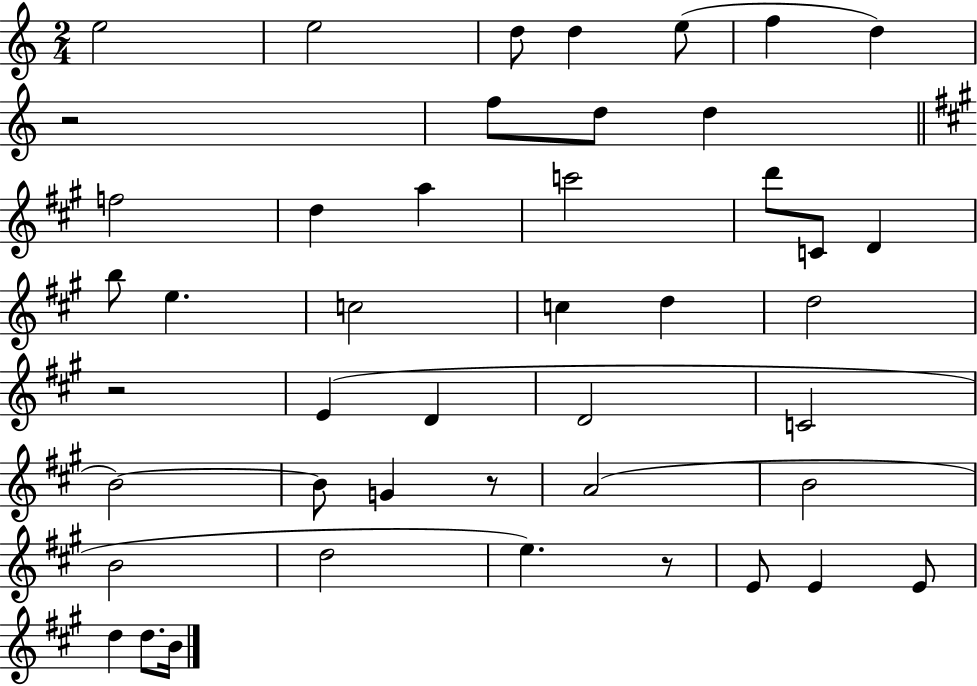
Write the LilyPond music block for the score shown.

{
  \clef treble
  \numericTimeSignature
  \time 2/4
  \key c \major
  e''2 | e''2 | d''8 d''4 e''8( | f''4 d''4) | \break r2 | f''8 d''8 d''4 | \bar "||" \break \key a \major f''2 | d''4 a''4 | c'''2 | d'''8 c'8 d'4 | \break b''8 e''4. | c''2 | c''4 d''4 | d''2 | \break r2 | e'4( d'4 | d'2 | c'2 | \break b'2~) | b'8 g'4 r8 | a'2( | b'2 | \break b'2 | d''2 | e''4.) r8 | e'8 e'4 e'8 | \break d''4 d''8. b'16 | \bar "|."
}